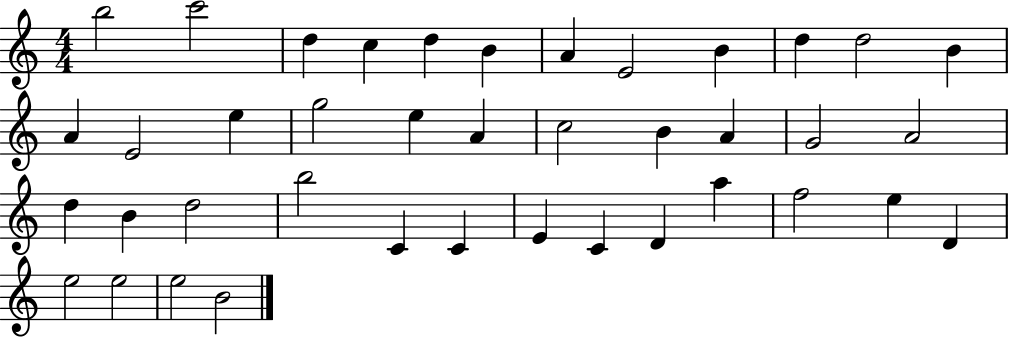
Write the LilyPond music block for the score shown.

{
  \clef treble
  \numericTimeSignature
  \time 4/4
  \key c \major
  b''2 c'''2 | d''4 c''4 d''4 b'4 | a'4 e'2 b'4 | d''4 d''2 b'4 | \break a'4 e'2 e''4 | g''2 e''4 a'4 | c''2 b'4 a'4 | g'2 a'2 | \break d''4 b'4 d''2 | b''2 c'4 c'4 | e'4 c'4 d'4 a''4 | f''2 e''4 d'4 | \break e''2 e''2 | e''2 b'2 | \bar "|."
}